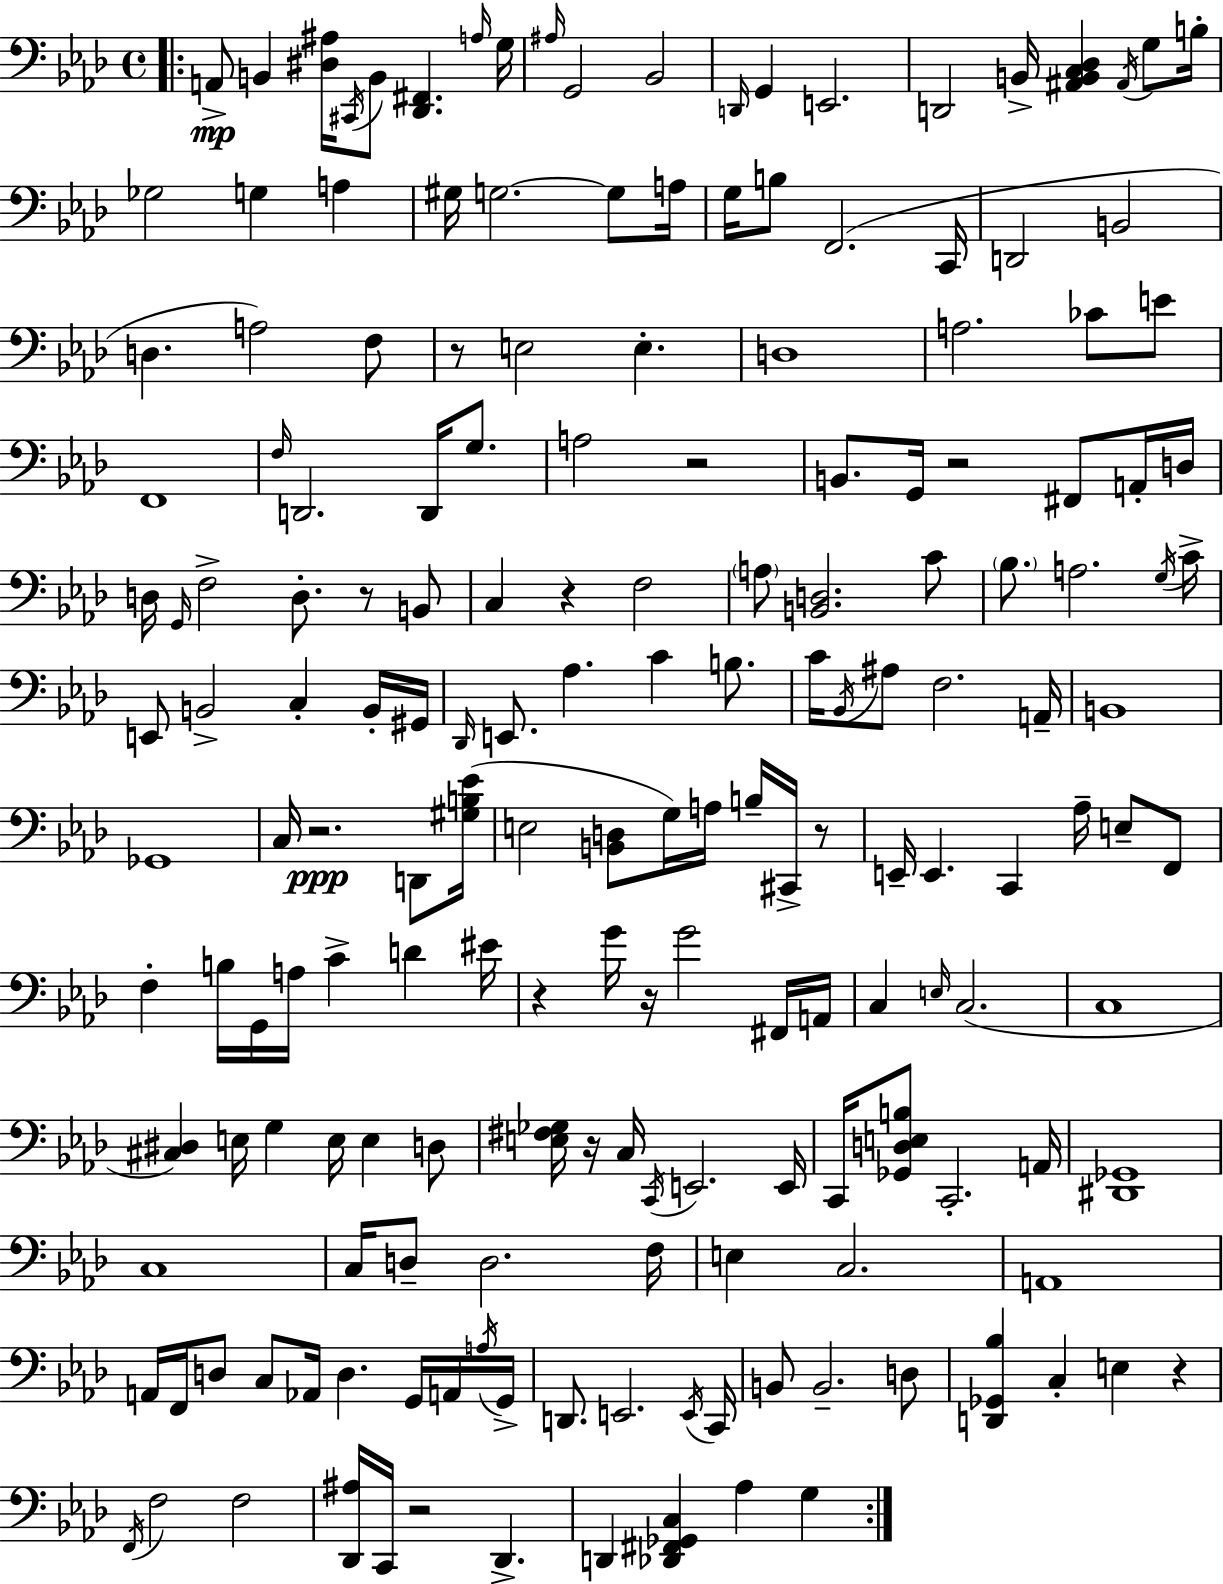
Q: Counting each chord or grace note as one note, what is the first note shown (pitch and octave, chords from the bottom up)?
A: A2